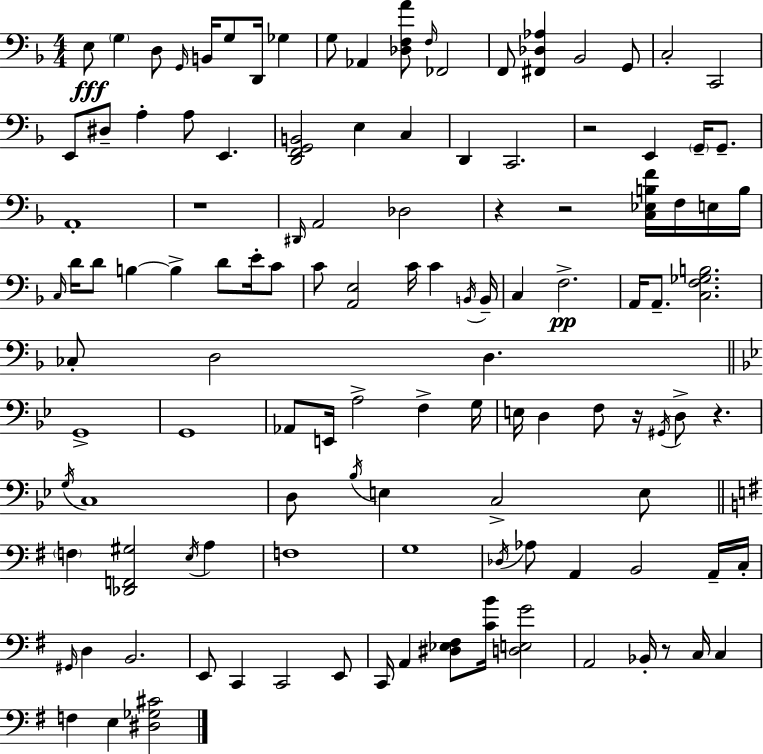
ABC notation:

X:1
T:
M:4/4
L:1/8
K:Dm clef=bass
!fff!E, G,2 D, {G,,/2} =B,,/2 G, D,,/2 _G,2 | G, _A,,2 [_D,F,=A] {F,/2} _F,,4 | F,, [^F,,_D,_A,]2 B,,4 G,, | .C,4 C,,4 |
E,, !tenuto!^D, .A,2 A, E,,3 | [D,,F,,G,,=B,,]4 E,2 C,2 | D,,2 C,,6 | z4 E,,2 !tenuto!G,,/2 !tenuto!G,,3/2 |
.A,,8 | z8 | {^D,,/2} A,,4 _D,4 | z2 z4 [C,_E,=B,F]/2 F,/2 =E,/2 =B,/2 |
{C,/2} D/2 D =B,2- !accent!=B,2 D .E/2 C | C [A,,E,]4 C/2 C2 {/=B,,/2} !tenuto!=B,,/2 | C,2 !pp!!accent!F,6 | A,,/2 !tenuto!A,,3/2 [C,F,_G,=B,]6 |
._C, D,4 D,3 ||
K:Gm clef=bass
!accent!G,,8 | G,,8 | _A,, =E,,/2 !accent!=A,4 !accent!F,2 G,/2 | =E,/2 D,2 F, z/2 {/^G,,/2} !accent!D, z3 |
{/G,/2} C,8 | D, {/B,/2} =E,2 !accent!C,4 =E, ||
K:G clef=bass
=F,2 [_D,,=F,,^G,]4 {/E,/2} A,2 | =F,8 | G,8 | {/_D,/2} _A, =A,,2 B,,4 !tenuto!=A,,/2 .C,/2 |
{^G,,/2} D,2 B,,6 | E,, C,,2 C,,4 E,, | C,,/2 A,,2 [^D,_E,F,] [CB]/2 [=D,=E,G]4 | A,,4 ._B,,/2 z C,/2 C,2 |
=F,2 E,2 [^D,_G,^C]4 |]